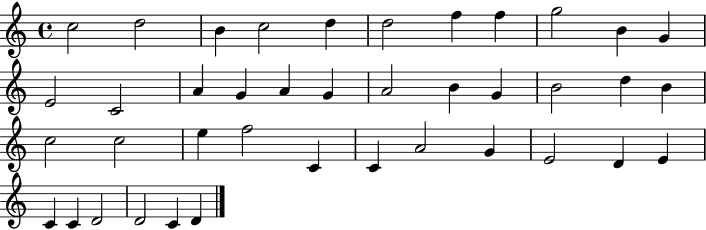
C5/h D5/h B4/q C5/h D5/q D5/h F5/q F5/q G5/h B4/q G4/q E4/h C4/h A4/q G4/q A4/q G4/q A4/h B4/q G4/q B4/h D5/q B4/q C5/h C5/h E5/q F5/h C4/q C4/q A4/h G4/q E4/h D4/q E4/q C4/q C4/q D4/h D4/h C4/q D4/q